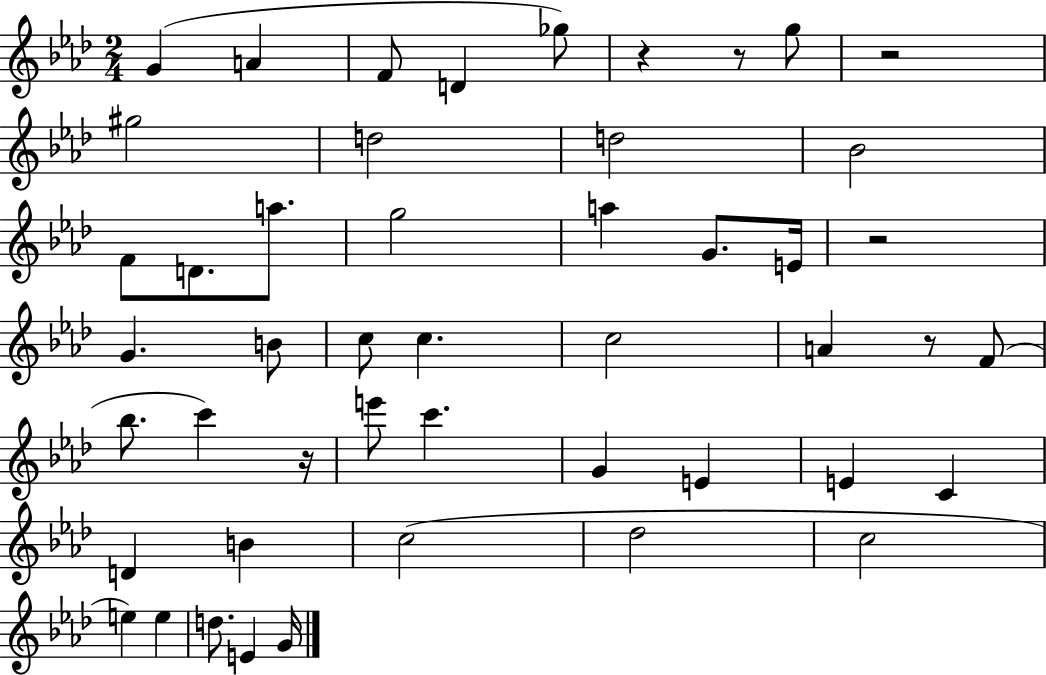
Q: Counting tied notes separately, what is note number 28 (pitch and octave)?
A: C6